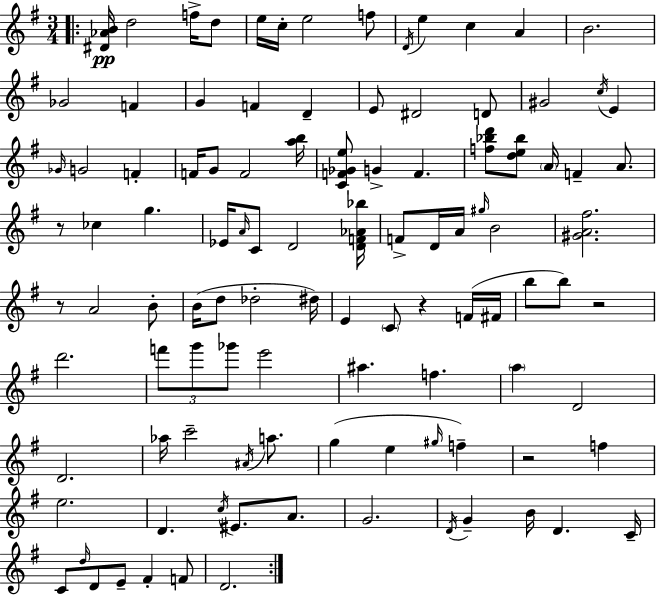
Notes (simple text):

[D#4,Ab4,B4]/s D5/h F5/s D5/e E5/s C5/s E5/h F5/e {D4/s} E5/q C5/q A4/q B4/h. Gb4/h F4/q G4/q F4/q D4/q E4/e D#4/h D4/e G#4/h {C5/s} E4/q {Gb4/s} G4/h F4/q F4/s G4/e F4/h [A5,B5]/s [C4,F4,Gb4,E5]/e G4/q F4/q. [F5,Bb5,D6]/e [D5,E5,Bb5]/e A4/s F4/q A4/e. R/e Cb5/q G5/q. Eb4/s {A4/s} C4/e D4/h [D4,F4,Ab4,Bb5]/s F4/e D4/s A4/s {G#5/s} B4/h [G#4,A4,F#5]/h. R/e A4/h B4/e B4/s D5/e Db5/h D#5/s E4/q C4/e R/q F4/s F#4/s B5/e B5/e R/h D6/h. 3(F6/e G6/e Gb6/e) E6/h A#5/q. F5/q. A5/q D4/h D4/h. Ab5/s C6/h {A#4/s} A5/e. G5/q E5/q {G#5/s} F5/q R/h F5/q E5/h. D4/q. {C5/s} E#4/e. A4/e. G4/h. {D4/s} G4/q B4/s D4/q. C4/s C4/e {D5/s} D4/e E4/e F#4/q F4/e D4/h.